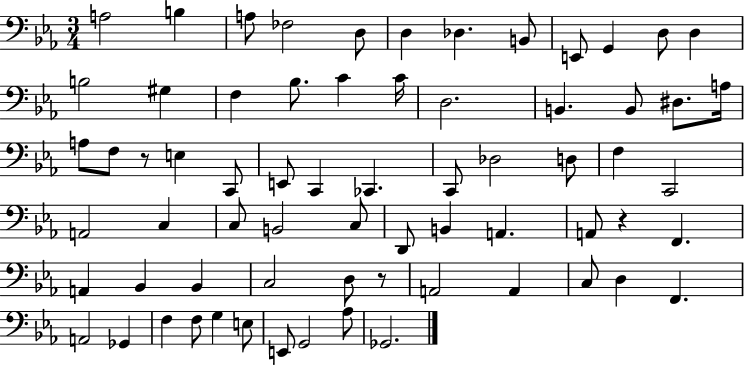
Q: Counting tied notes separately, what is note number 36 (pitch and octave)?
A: A2